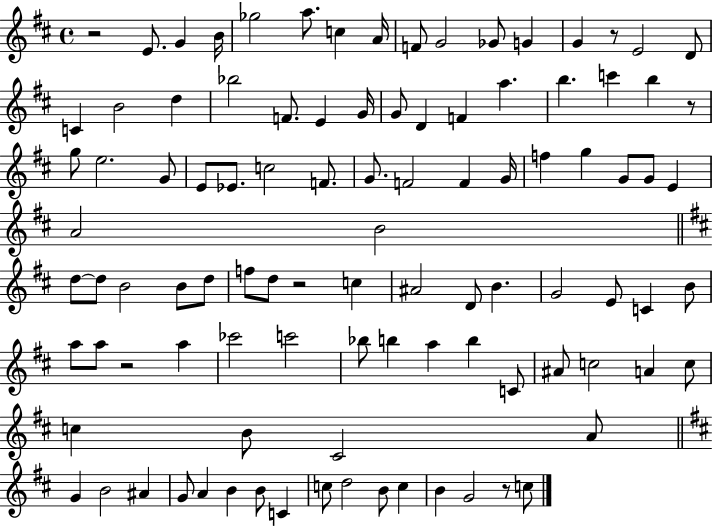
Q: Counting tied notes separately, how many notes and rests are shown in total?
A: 100